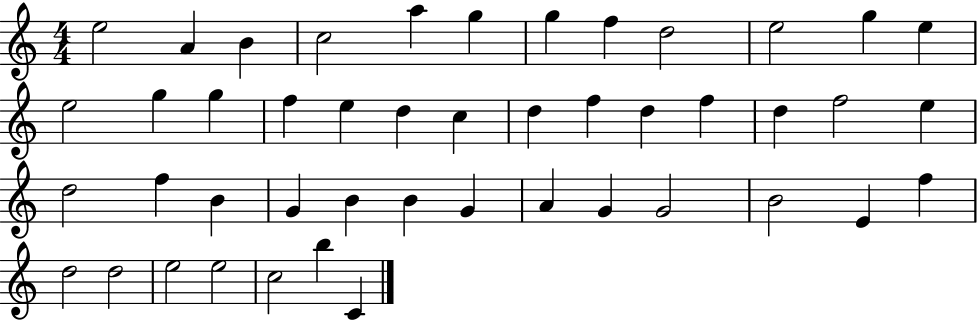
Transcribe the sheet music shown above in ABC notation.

X:1
T:
M:4/4
L:1/8
K:C
e4 A2 B2 | c4 a2 g2 | g2 f2 d4 | e4 g2 e2 |
e4 g2 g2 | f2 e2 d2 c2 | d2 f2 d2 f2 | d2 f4 e2 |
d4 f2 B2 | G2 B2 B2 G2 | A2 G2 G4 | B4 E2 f2 |
d4 d4 | e4 e4 | c4 b2 C2 |]